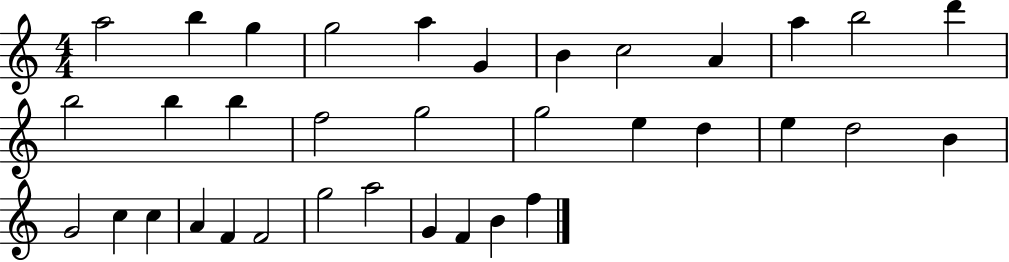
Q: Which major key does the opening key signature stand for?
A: C major